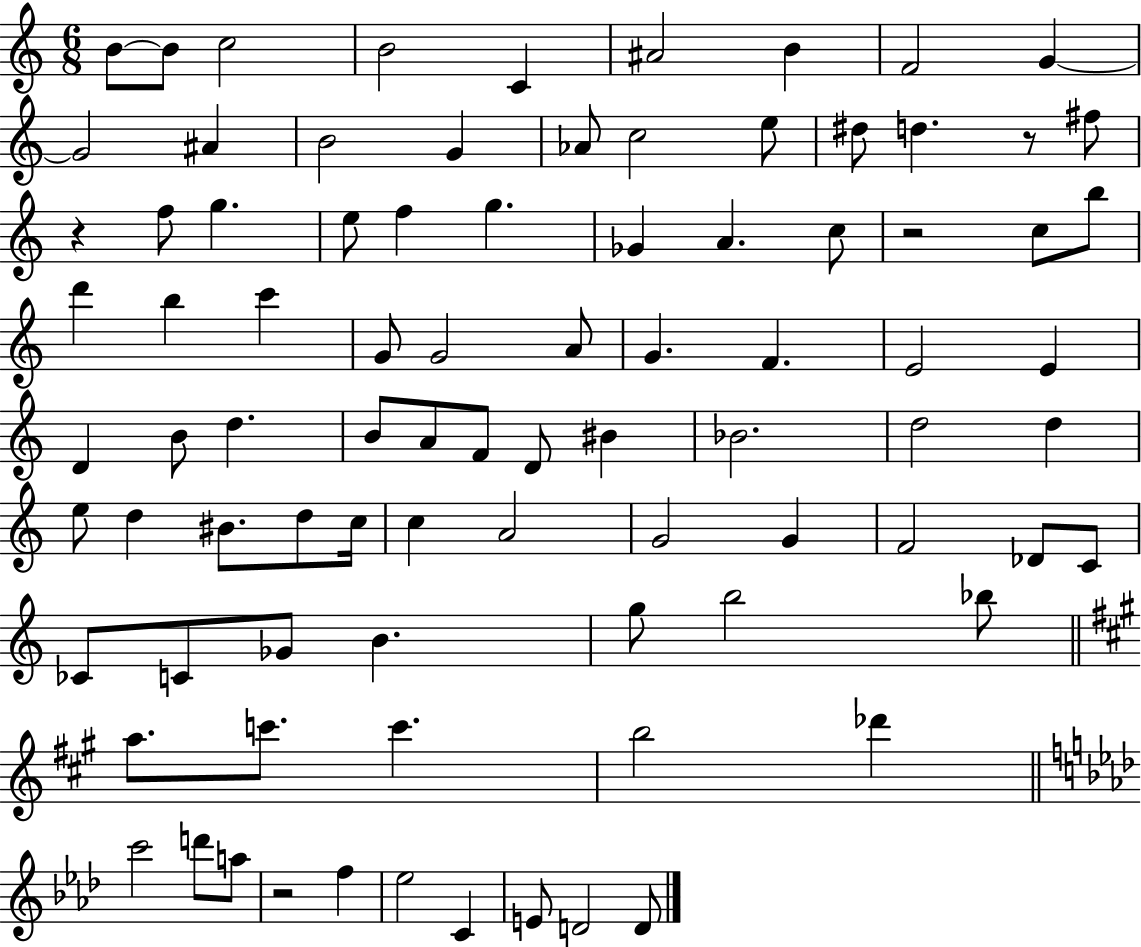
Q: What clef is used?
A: treble